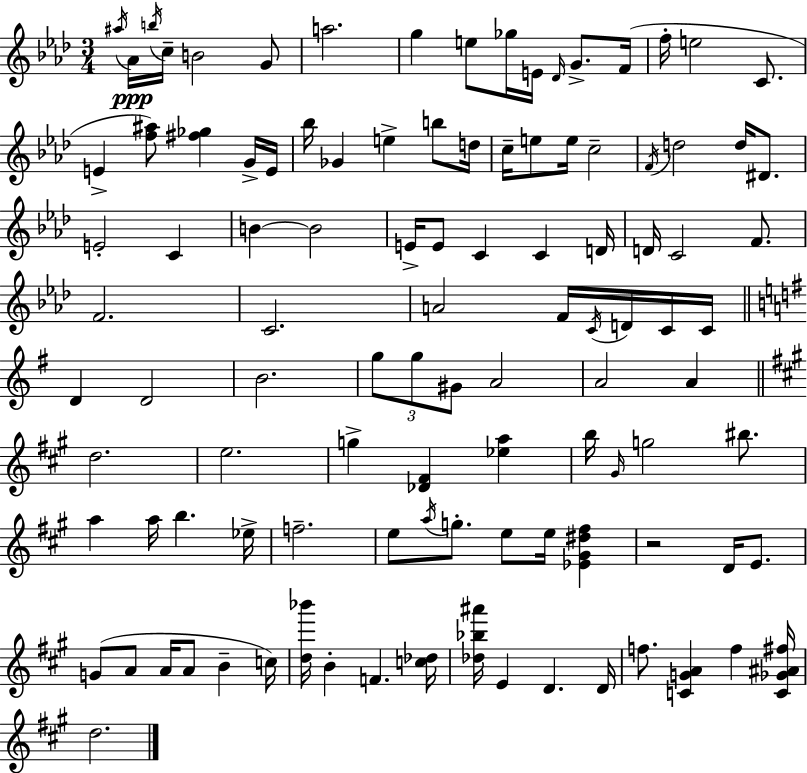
X:1
T:
M:3/4
L:1/8
K:Fm
{/^a/2} !ppp!_A/2 {/=b/2} !tenuto!c/2 =B4 G | =a6 | g2 =e _g/2 =E/2 {D/2} !accent!=G3/2 (F/2 | .f/2 =e4 C3/2 |
!accent!=E2 [f^a]) [^f_g]2 !accent!=G/2 =E/2 | b/2 _G2 !accent!=e2 =b =d/2 | !tenuto!c/2 =e =e/2 !tenuto!c4 | {/F/2} =d4 =d/2 ^D3/2 |
.=E4 C2 | =B2- =B4 | !accent!=E/2 =E C2 C2 =D/2 | =D/2 C4 F3/2 |
F6 | C6 | =A4 F/2 {/C/2} =D/2 C/2 C/2 ||
K:Em
D2 D4 | B6 | (3g g ^G A4 | A4 A2 ||
K:A
d6 | e6 | !accent!=g2 [_DF]2 [_ea]2 | b/2 {G/2} =g4 ^b3/2 |
a2 a/2 b3 !accent!_e/2 | !tenuto!=f6 | e {/a/2} .=g3/2 e e/2 [_E^G^df]2 | z4 D/2 E3/2 |
(=G A A/2 A !tenuto!B2 =c/2) | [d_b']/2 .=B2 =F3 [=c_d]/2 | [_d_b^a']/2 E2 =D3 =D/2 | =f3/2 [=C=GA]2 =f2 [=C_G^A^f]/2 |
d6 |]